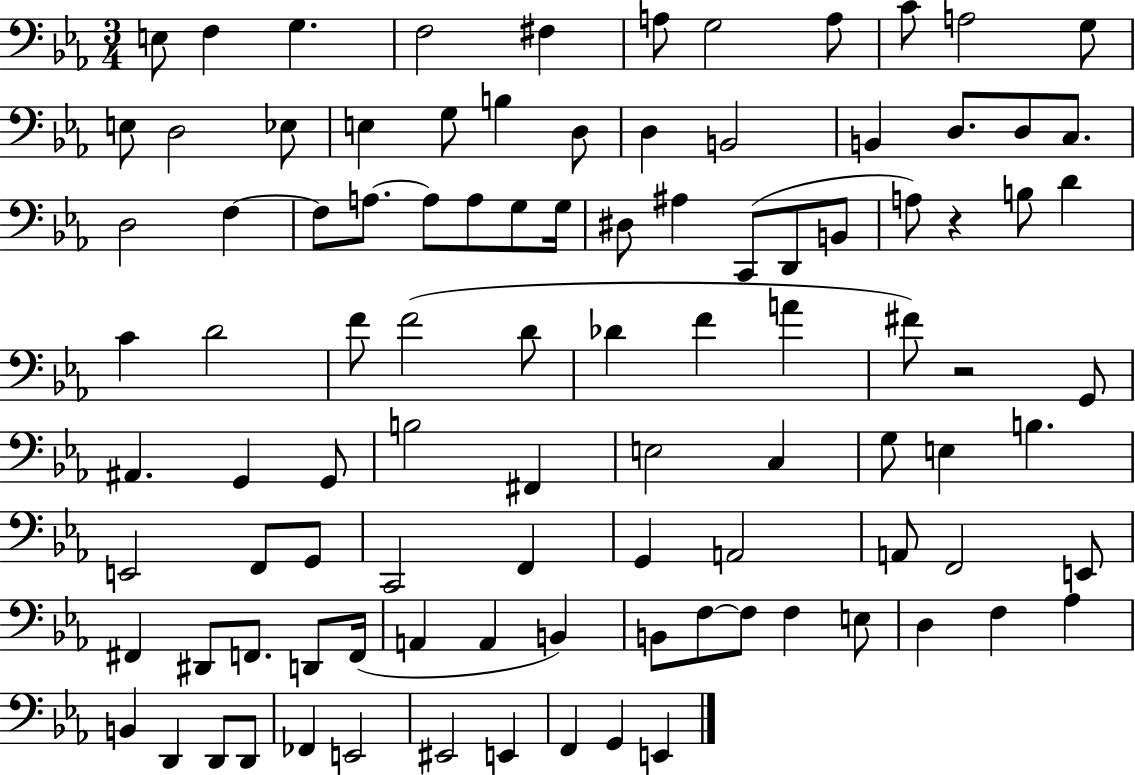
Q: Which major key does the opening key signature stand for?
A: Eb major